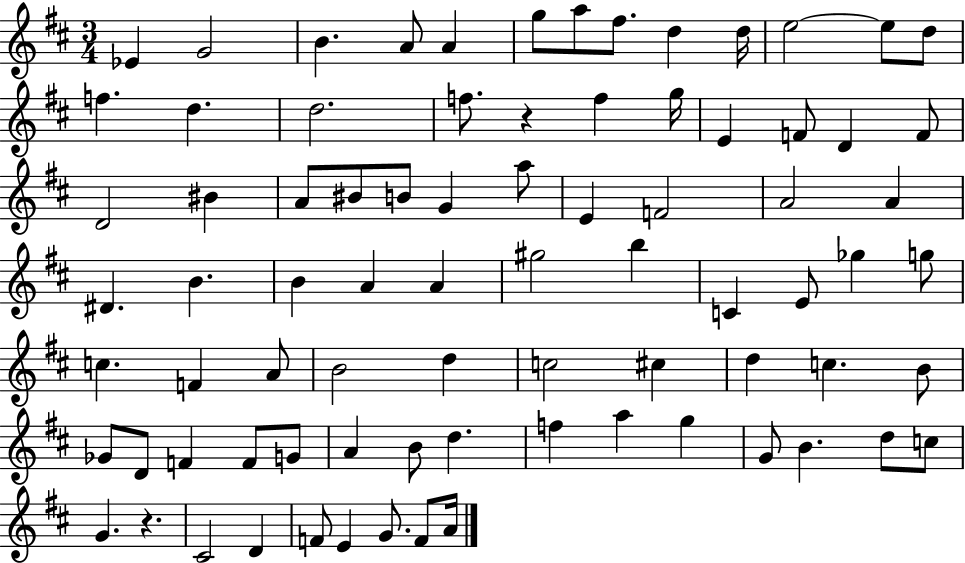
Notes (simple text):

Eb4/q G4/h B4/q. A4/e A4/q G5/e A5/e F#5/e. D5/q D5/s E5/h E5/e D5/e F5/q. D5/q. D5/h. F5/e. R/q F5/q G5/s E4/q F4/e D4/q F4/e D4/h B#4/q A4/e B#4/e B4/e G4/q A5/e E4/q F4/h A4/h A4/q D#4/q. B4/q. B4/q A4/q A4/q G#5/h B5/q C4/q E4/e Gb5/q G5/e C5/q. F4/q A4/e B4/h D5/q C5/h C#5/q D5/q C5/q. B4/e Gb4/e D4/e F4/q F4/e G4/e A4/q B4/e D5/q. F5/q A5/q G5/q G4/e B4/q. D5/e C5/e G4/q. R/q. C#4/h D4/q F4/e E4/q G4/e. F4/e A4/s